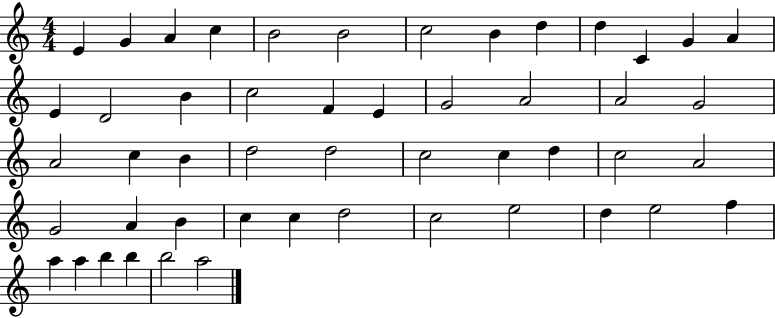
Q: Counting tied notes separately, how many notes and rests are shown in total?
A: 50